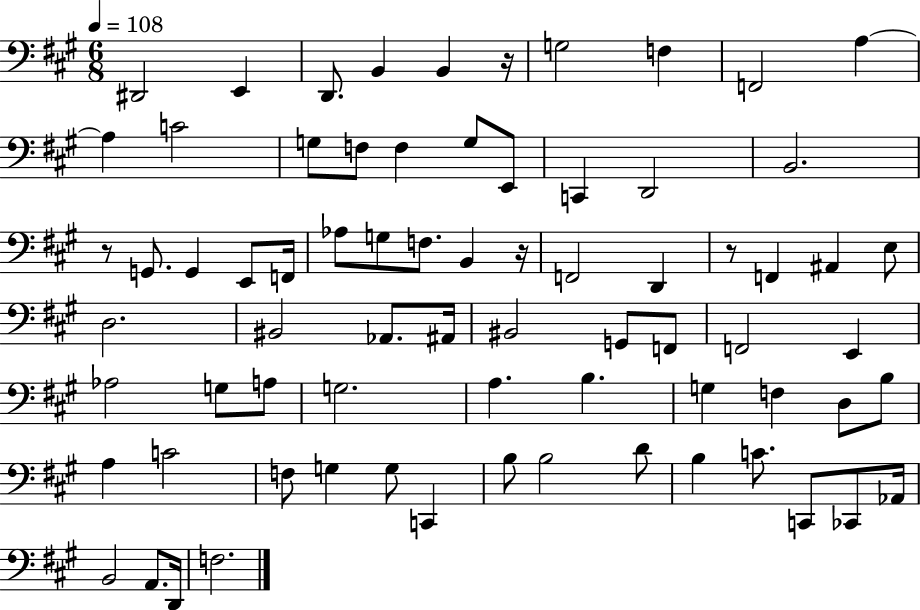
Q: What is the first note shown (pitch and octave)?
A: D#2